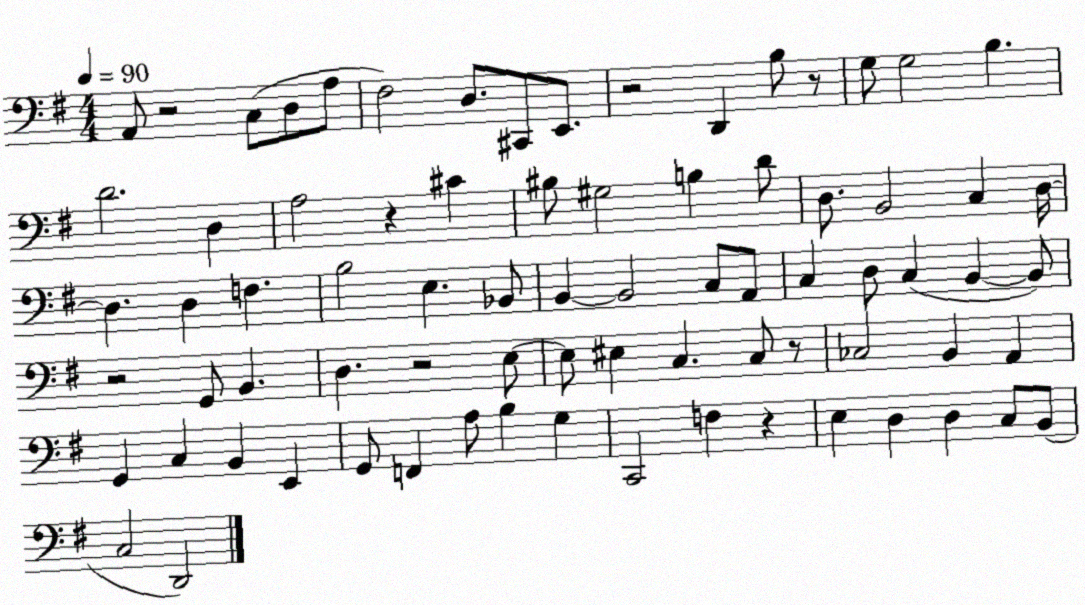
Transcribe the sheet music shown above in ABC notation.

X:1
T:
M:4/4
L:1/8
Q:1/4=90
K:G clef=bass
A,, z4 (C, D, A, | F,4) D,3/2 ^C,, E,,3/2 | z4 D,,2 B, z | G, G,4 B,3 |
D6 D,2 | A,4 z2 ^C2 | ^B, ^G,4 =B,2 D | D,3/2 B,,4 C,2 D,/2- |
D,3 D,2 =F,3 | B,4 E,3 _B,, | B,,2- B,,4 C, A,, | C,2 D, (C,2 B,,2- B,,) |
z4 G,, B,,3 | D,3 z4 E,- | E, ^E,2 C,3 C, z | _C,4 B,,2 A,,2 |
G,,2 C,2 B,,2 E,,2 | G,, =F,,2 A, B,2 G,2 | C,,4 =F,2 z2 | E,2 D,2 D,2 C, (B,, |
C,4 D,,4) |]